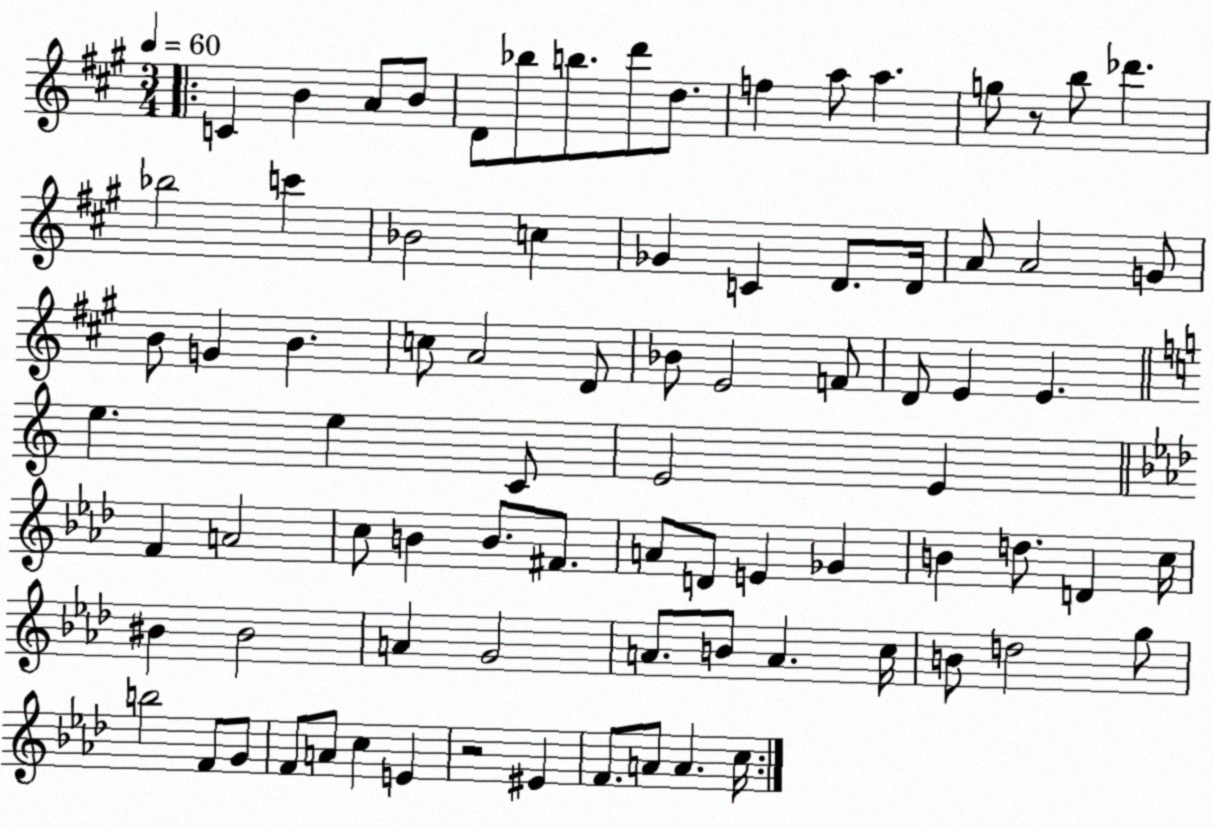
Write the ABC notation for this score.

X:1
T:
M:3/4
L:1/8
Q:1/4=60
K:A
|: =C2 B2 A B | D _b =b3/2 d' d3/2 | =f2 a a3 | =g z b _d'3 |
_b4 =c'2 | _B4 =c2 | _G2 =C2 D3/2 D/2 | A A4 =G |
B =G2 B3 | =c A4 D | _B E4 =F | D E2 E3 ||
K:C
e3 e2 C | E4 E2 ||
K:Ab
F2 =A4 | c =B2 =B3/2 ^F3/2 | =A =D =E2 _G2 | =B2 =d3/2 =D2 c/2 |
^B2 ^B4 | =A2 G4 | =A3/2 =B =A3 c/2 | =B =d4 g |
=b4 F G | F =A c2 =E2 | z4 ^E2 | F3/2 =A =A3 c/2 :|